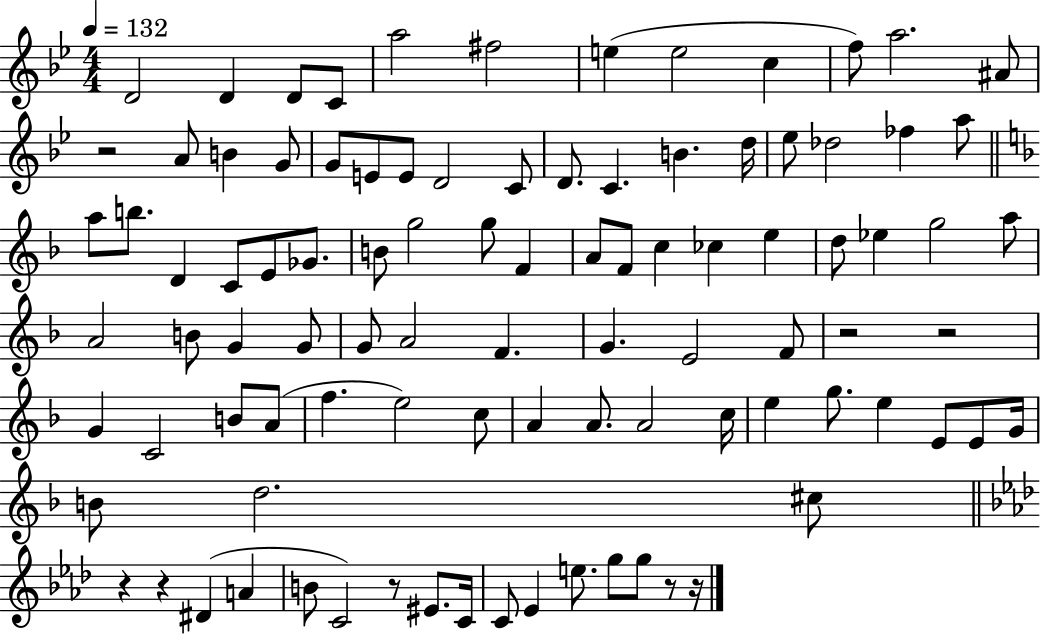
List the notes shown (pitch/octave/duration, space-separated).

D4/h D4/q D4/e C4/e A5/h F#5/h E5/q E5/h C5/q F5/e A5/h. A#4/e R/h A4/e B4/q G4/e G4/e E4/e E4/e D4/h C4/e D4/e. C4/q. B4/q. D5/s Eb5/e Db5/h Fb5/q A5/e A5/e B5/e. D4/q C4/e E4/e Gb4/e. B4/e G5/h G5/e F4/q A4/e F4/e C5/q Cb5/q E5/q D5/e Eb5/q G5/h A5/e A4/h B4/e G4/q G4/e G4/e A4/h F4/q. G4/q. E4/h F4/e R/h R/h G4/q C4/h B4/e A4/e F5/q. E5/h C5/e A4/q A4/e. A4/h C5/s E5/q G5/e. E5/q E4/e E4/e G4/s B4/e D5/h. C#5/e R/q R/q D#4/q A4/q B4/e C4/h R/e E#4/e. C4/s C4/e Eb4/q E5/e. G5/e G5/e R/e R/s